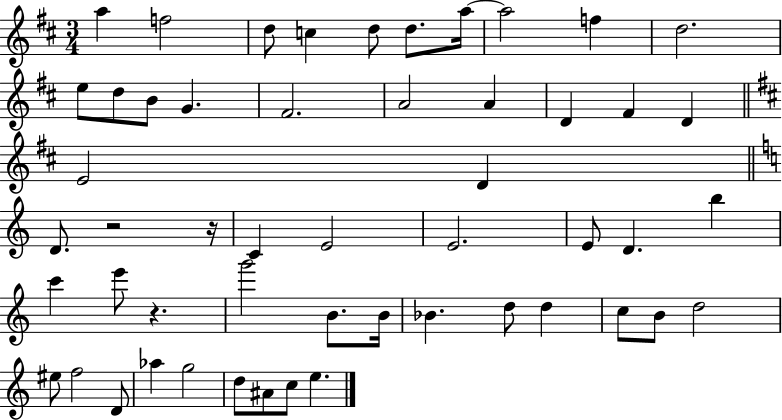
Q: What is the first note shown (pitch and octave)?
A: A5